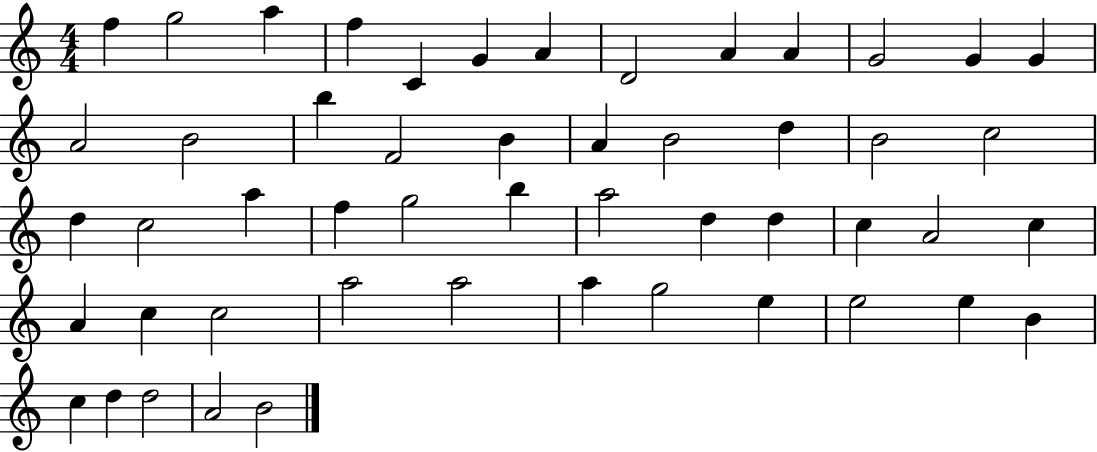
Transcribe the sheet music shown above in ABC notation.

X:1
T:
M:4/4
L:1/8
K:C
f2 g4 a2 | f2 C2 G2 A2 | D4 A2 A2 | G4 G2 G2 |
A4 B4 | b2 F4 B2 | A2 B4 d2 | B4 c4 |
d2 c4 a2 | f2 g4 b2 | a4 d2 d2 | c2 A4 c2 |
A2 c2 c4 | a4 a4 | a2 g4 e2 | e4 e2 B2 |
c2 d2 d4 | A4 B4 |]